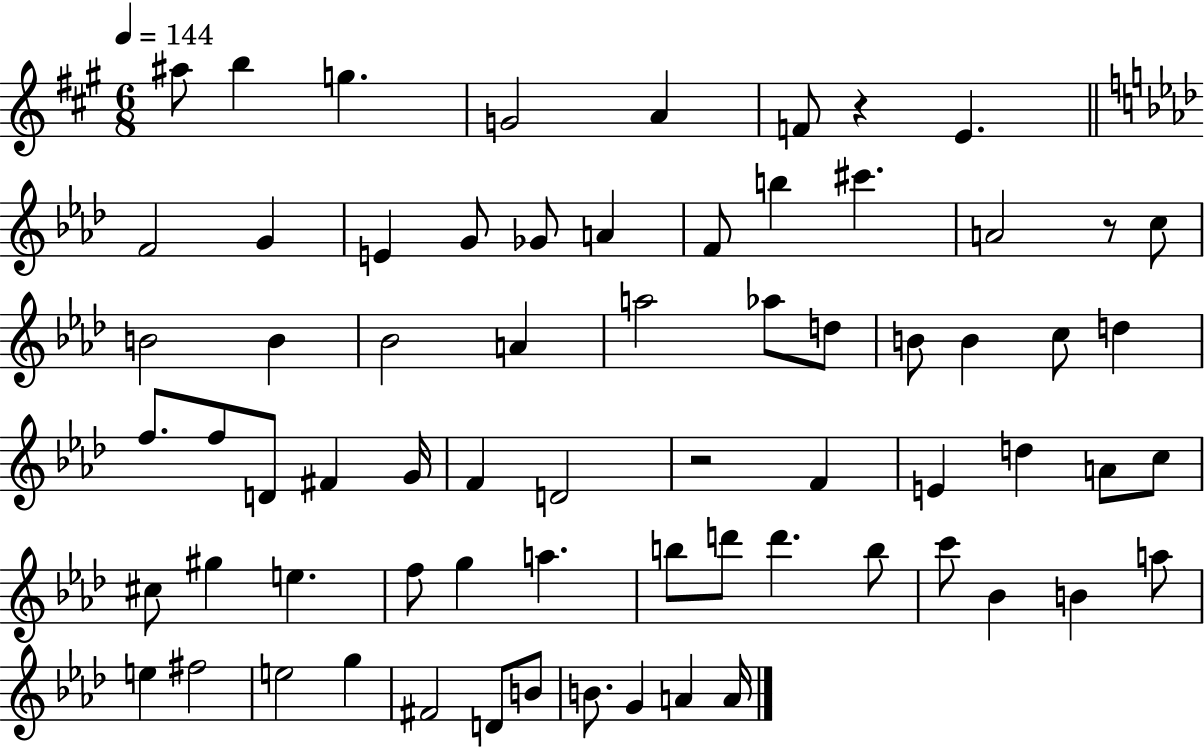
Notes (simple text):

A#5/e B5/q G5/q. G4/h A4/q F4/e R/q E4/q. F4/h G4/q E4/q G4/e Gb4/e A4/q F4/e B5/q C#6/q. A4/h R/e C5/e B4/h B4/q Bb4/h A4/q A5/h Ab5/e D5/e B4/e B4/q C5/e D5/q F5/e. F5/e D4/e F#4/q G4/s F4/q D4/h R/h F4/q E4/q D5/q A4/e C5/e C#5/e G#5/q E5/q. F5/e G5/q A5/q. B5/e D6/e D6/q. B5/e C6/e Bb4/q B4/q A5/e E5/q F#5/h E5/h G5/q F#4/h D4/e B4/e B4/e. G4/q A4/q A4/s